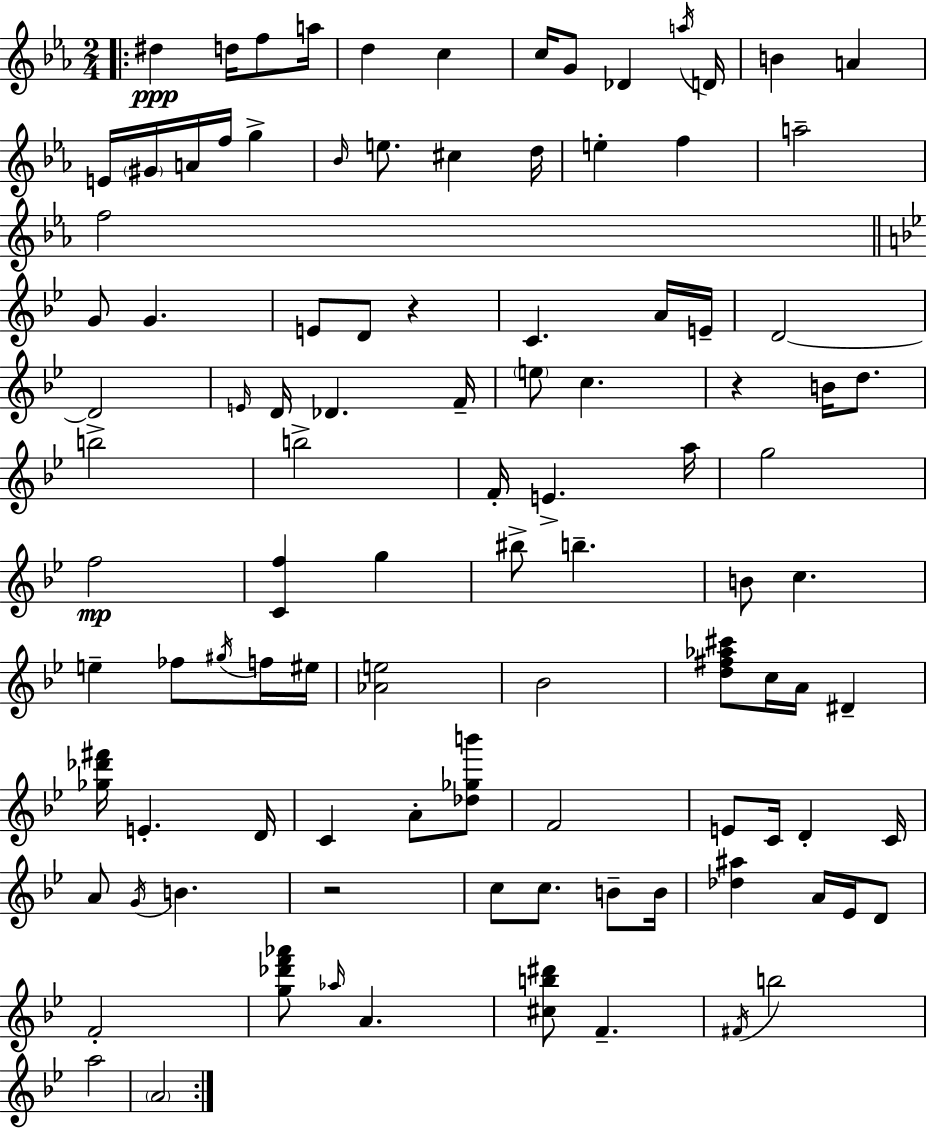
D#5/q D5/s F5/e A5/s D5/q C5/q C5/s G4/e Db4/q {A5/s} D4/s B4/q A4/q E4/s G#4/s A4/s F5/s G5/q {Bb4/s} E5/e. C#5/q D5/s E5/q F5/q A5/h F5/h G4/e G4/q. E4/e D4/e R/q C4/q. A4/s E4/s D4/h D4/h {E4/s} D4/s Db4/q. F4/s E5/e C5/q. R/q B4/s D5/e. B5/h B5/h F4/s E4/q. A5/s G5/h F5/h [C4,F5]/q G5/q B#5/e B5/q. B4/e C5/q. E5/q Fb5/e {G#5/s} F5/s E#5/s [Ab4,E5]/h Bb4/h [D5,F#5,Ab5,C#6]/e C5/s A4/s D#4/q [Gb5,Db6,F#6]/s E4/q. D4/s C4/q A4/e [Db5,Gb5,B6]/e F4/h E4/e C4/s D4/q C4/s A4/e {G4/s} B4/q. R/h C5/e C5/e. B4/e B4/s [Db5,A#5]/q A4/s Eb4/s D4/e F4/h [G5,Db6,F6,Ab6]/e {Ab5/s} A4/q. [C#5,B5,D#6]/e F4/q. {F#4/s} B5/h A5/h A4/h